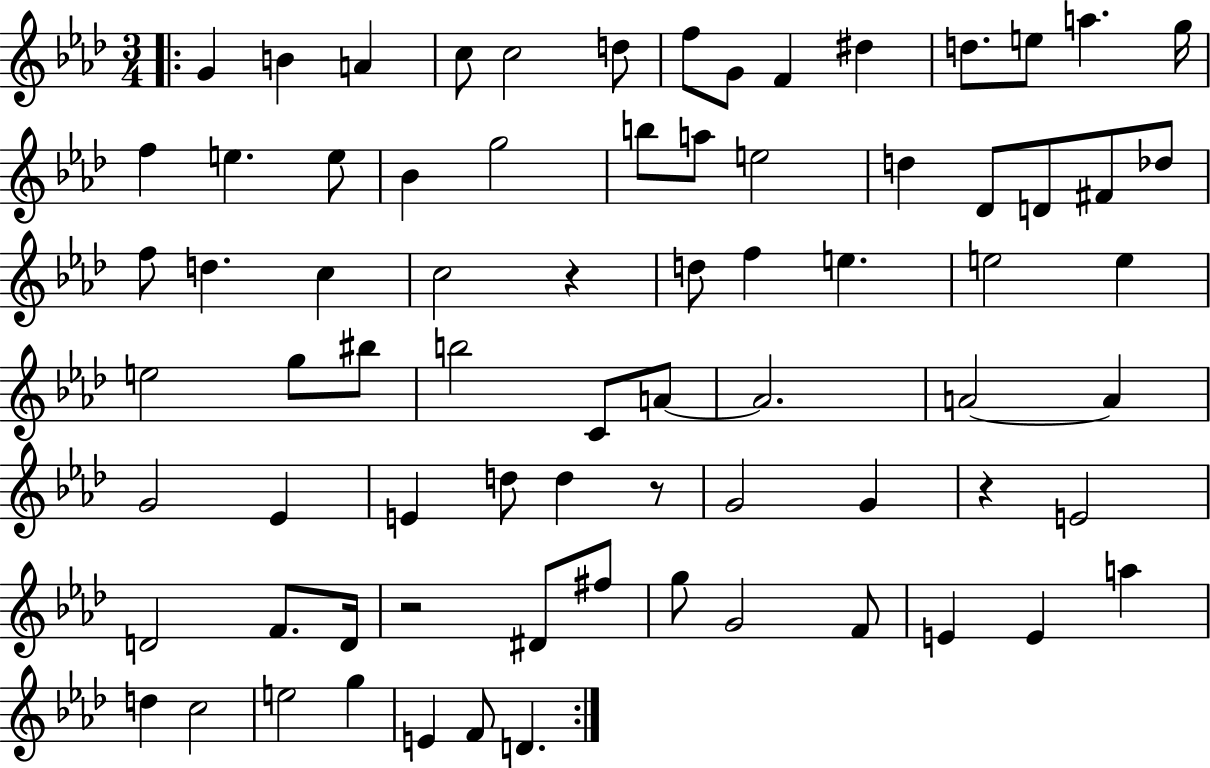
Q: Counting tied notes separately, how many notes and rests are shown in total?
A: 75